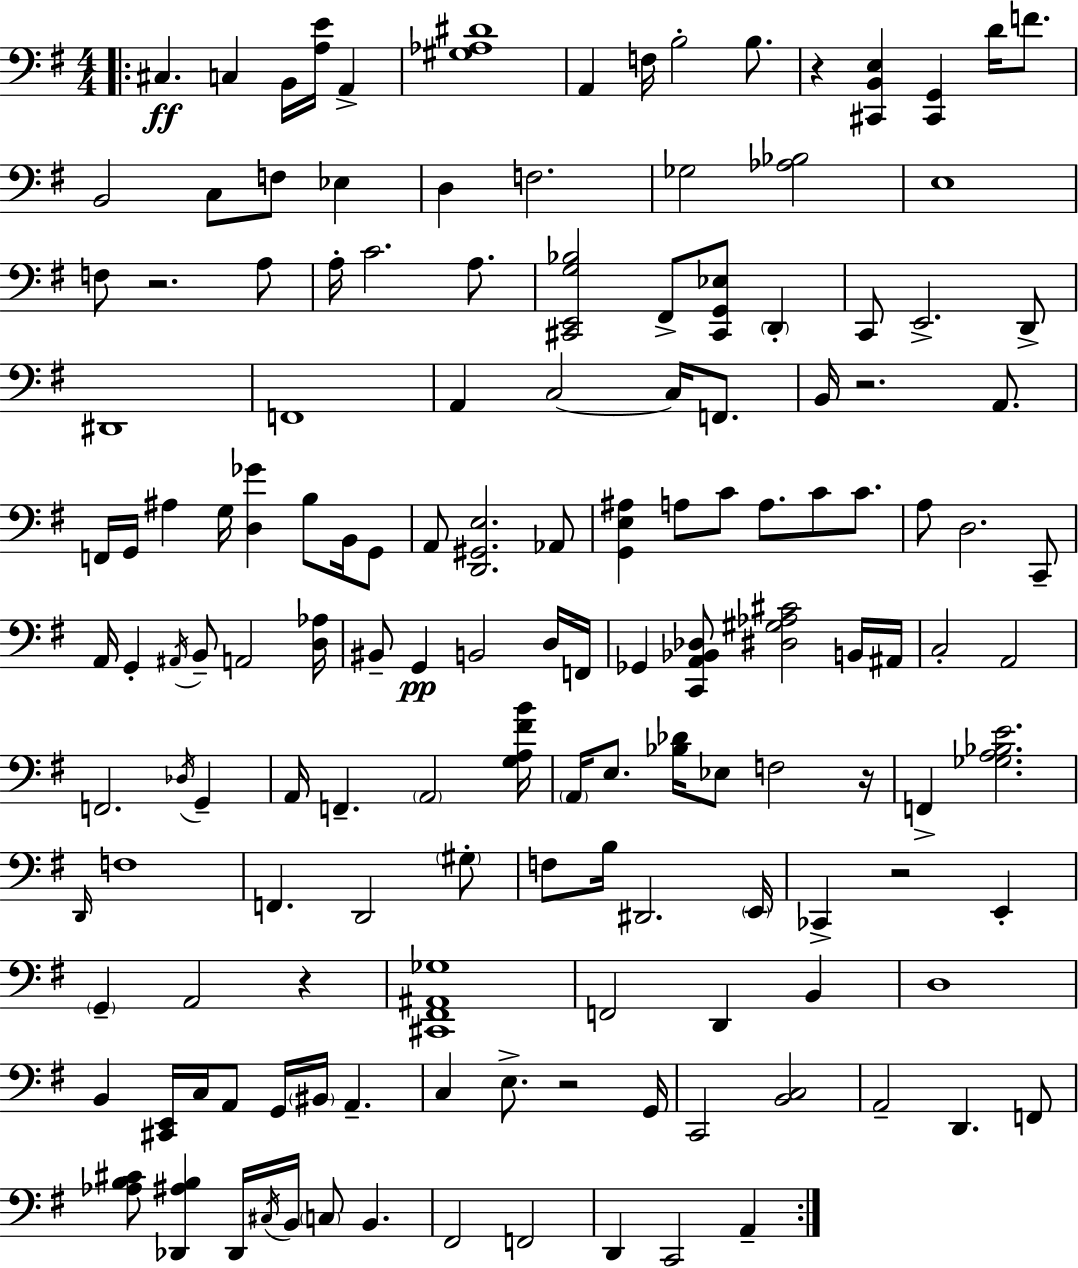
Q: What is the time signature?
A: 4/4